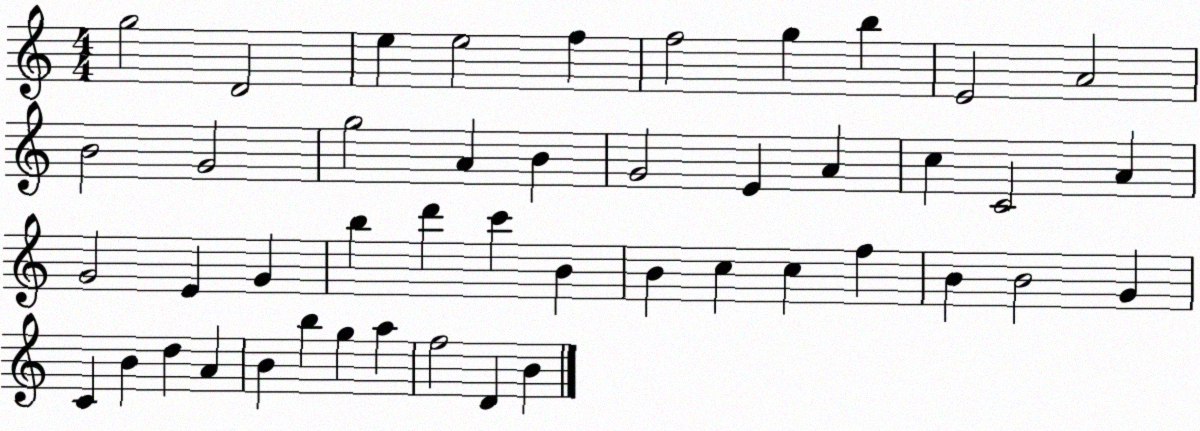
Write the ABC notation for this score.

X:1
T:
M:4/4
L:1/8
K:C
g4 D4 | e2 e4 f2 | f4 g2 b2 | E4 A4 |
B4 G4 | g4 A2 B2 | G4 E2 A2 | c2 C4 A2 |
G4 E2 G2 | b2 d'2 c'2 B2 | B2 c2 c2 f2 | B2 B4 G2 |
C2 B2 d2 A2 | B2 b2 g2 a2 | f4 D2 B2 |]